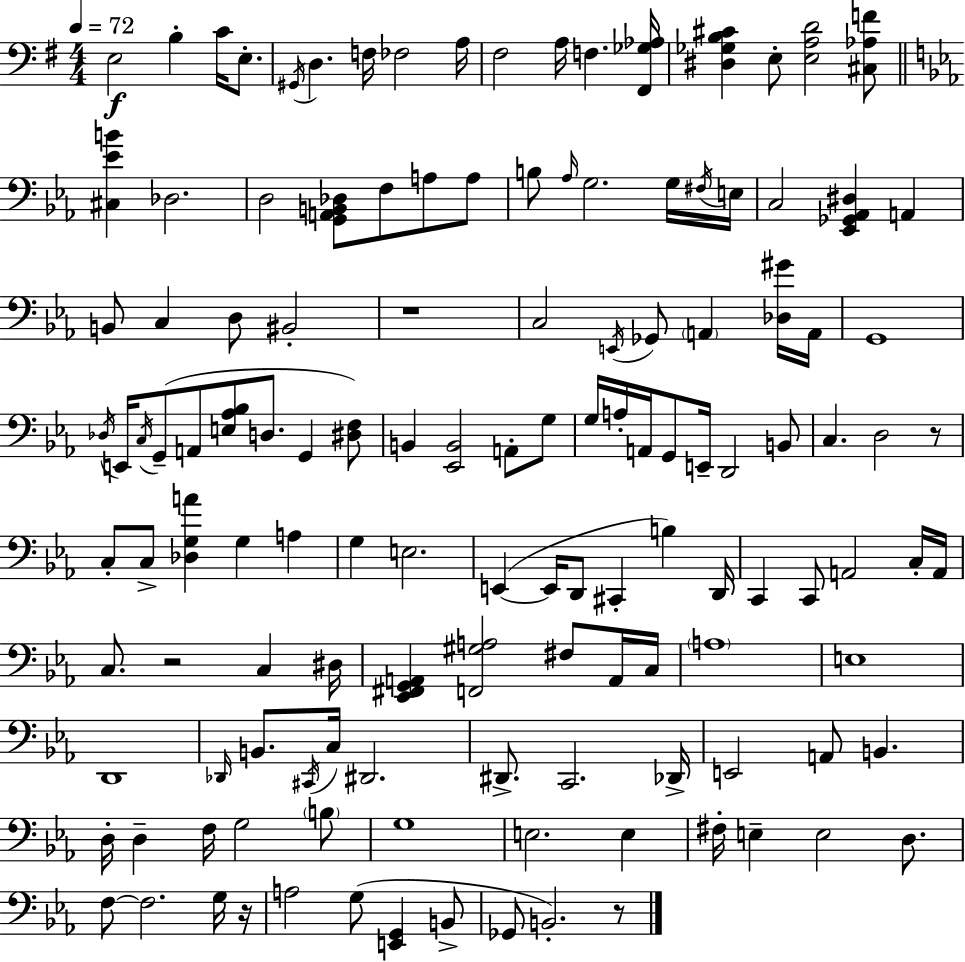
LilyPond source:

{
  \clef bass
  \numericTimeSignature
  \time 4/4
  \key e \minor
  \tempo 4 = 72
  e2\f b4-. c'16 e8.-. | \acciaccatura { gis,16 } d4. f16 fes2 a16 | fis2 a16 f4. <fis, ges aes>16 | <dis ges b cis'>4 e8-. <e a d'>2 <cis aes f'>8 | \break \bar "||" \break \key c \minor <cis ees' b'>4 des2. | d2 <g, a, b, des>8 f8 a8 a8 | b8 \grace { aes16 } g2. g16 \acciaccatura { fis16 } e16 | c2 <ees, ges, aes, dis>4 a,4 | \break b,8 c4 d8 bis,2-. | r1 | c2 \acciaccatura { e,16 } ges,8 \parenthesize a,4 <des gis'>16 a,16 | g,1 | \break \acciaccatura { des16 } e,16 \acciaccatura { c16 } g,8--( a,8 <e aes bes>8 d8. g,4 <dis f>8) | b,4 <ees, b,>2 a,8-. g8 | g16 a16-. a,16 g,8 e,16-- d,2 b,8 | c4. d2 r8 | \break c8-. c8-> <des g a'>4 g4 a4 | g4 e2. | e,4~( e,16 d,8 cis,4-. b4) d,16 | c,4 c,8 a,2 c16-. a,16 | \break c8. r2 c4 dis16 | <ees, fis, g, a,>4 <f, gis a>2 fis8 a,16 c16 | \parenthesize a1 | e1 | \break d,1 | \grace { des,16 } b,8. \acciaccatura { cis,16 } c16 dis,2. | dis,8.-> c,2. des,16-> | e,2 a,8 b,4. | \break d16-. d4-- f16 g2 \parenthesize b8 | g1 | e2. e4 | fis16-. e4-- e2 d8. | \break f8~ f2. g16 r16 | a2 g8( <e, g,>4 b,8-> | ges,8 b,2.-.) r8 | \bar "|."
}